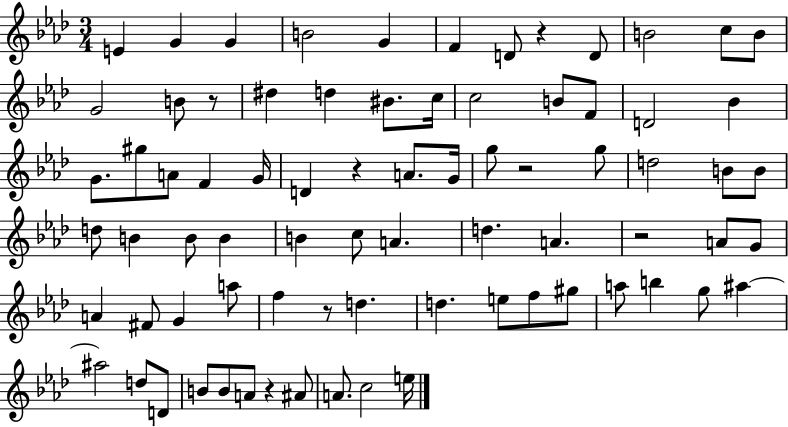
{
  \clef treble
  \numericTimeSignature
  \time 3/4
  \key aes \major
  e'4 g'4 g'4 | b'2 g'4 | f'4 d'8 r4 d'8 | b'2 c''8 b'8 | \break g'2 b'8 r8 | dis''4 d''4 bis'8. c''16 | c''2 b'8 f'8 | d'2 bes'4 | \break g'8. gis''8 a'8 f'4 g'16 | d'4 r4 a'8. g'16 | g''8 r2 g''8 | d''2 b'8 b'8 | \break d''8 b'4 b'8 b'4 | b'4 c''8 a'4. | d''4. a'4. | r2 a'8 g'8 | \break a'4 fis'8 g'4 a''8 | f''4 r8 d''4. | d''4. e''8 f''8 gis''8 | a''8 b''4 g''8 ais''4~ | \break ais''2 d''8 d'8 | b'8 b'8 a'8 r4 ais'8 | a'8. c''2 e''16 | \bar "|."
}